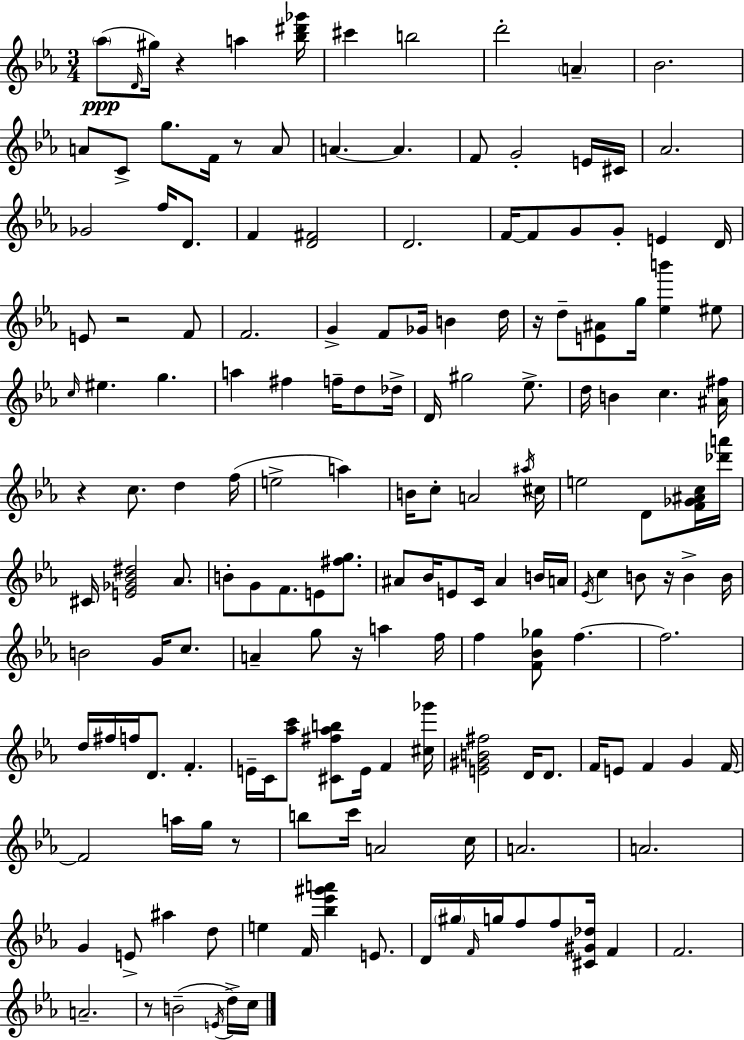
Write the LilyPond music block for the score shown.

{
  \clef treble
  \numericTimeSignature
  \time 3/4
  \key c \minor
  \parenthesize aes''8(\ppp \grace { d'16 } gis''16) r4 a''4 <bes'' dis''' ges'''>16 | cis'''4 b''2 | d'''2-. \parenthesize a'4-- | bes'2. | \break a'8 c'8-> g''8. f'16 r8 a'8 | a'4.~ a'4. | f'8 g'2-. e'16 cis'16 | aes'2. | \break ges'2 f''16 d'8. | f'4 <d' fis'>2 | d'2. | f'16~ f'8 g'8 g'8-. e'4 d'16 | \break e'8 r2 f'8 | f'2. | g'4-> f'8 ges'16 b'4 d''16 | r16 d''8-- <e' ais'>8 g''16 <ees'' b'''>4 eis''8 | \break \grace { c''16 } eis''4. g''4. | a''4 fis''4 f''16-- d''8 des''16-> | d'16 gis''2 ees''8.-> | d''16 b'4 c''4. <ais' fis''>16 | \break r4 c''8. d''4 f''16( | e''2-> a''4) | b'16 c''8-. a'2 \acciaccatura { ais''16 } cis''16 | e''2 d'8 <f' ges' ais' c''>16 <des''' a'''>16 | \break cis'16 <e' ges' bes' dis''>2 aes'8. | b'8-. g'8 f'8. e'8 <fis'' g''>8. | ais'8 bes'16 e'8 c'16 ais'4 b'16 a'16 | \acciaccatura { ees'16 } c''4 b'8 r16 b'4-> b'16 | \break b'2 g'16 c''8. | a'4-- g''8 r16 a''4 f''16 | f''4 <f' bes' ges''>8 f''4.~ | f''2. | \break d''16 fis''16 f''16 d'8. f'4.-. | e'16-- c'16 <aes'' c'''>8 <cis' fis'' aes'' b''>8 e'16 f'4 <cis'' ges'''>16 | <e' gis' b' fis''>2 d'16 d'8. | f'16 e'8 f'4 g'4 f'16~ | \break f'2 a''16 g''16 r8 | b''8 c'''16 a'2 c''16 | a'2. | a'2. | \break g'4 e'8-> ais''4 d''8 | e''4 f'16 <bes'' ees''' gis''' a'''>4 e'8. | d'16 \parenthesize gis''16 \grace { f'16 } g''16 f''8 f''8 <cis' gis' des''>16 f'4 | f'2. | \break a'2.-- | r8 b'2--( \acciaccatura { e'16 } d''16->) c''16 | \bar "|."
}